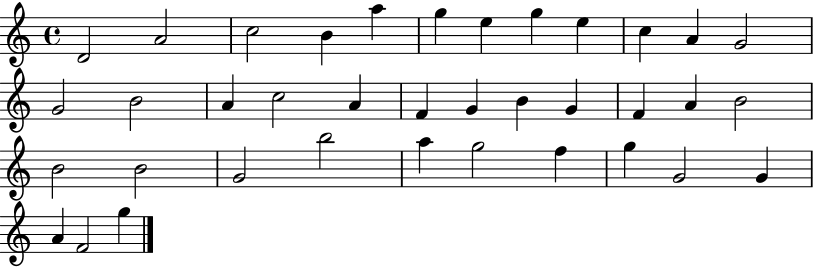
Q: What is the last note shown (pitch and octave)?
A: G5